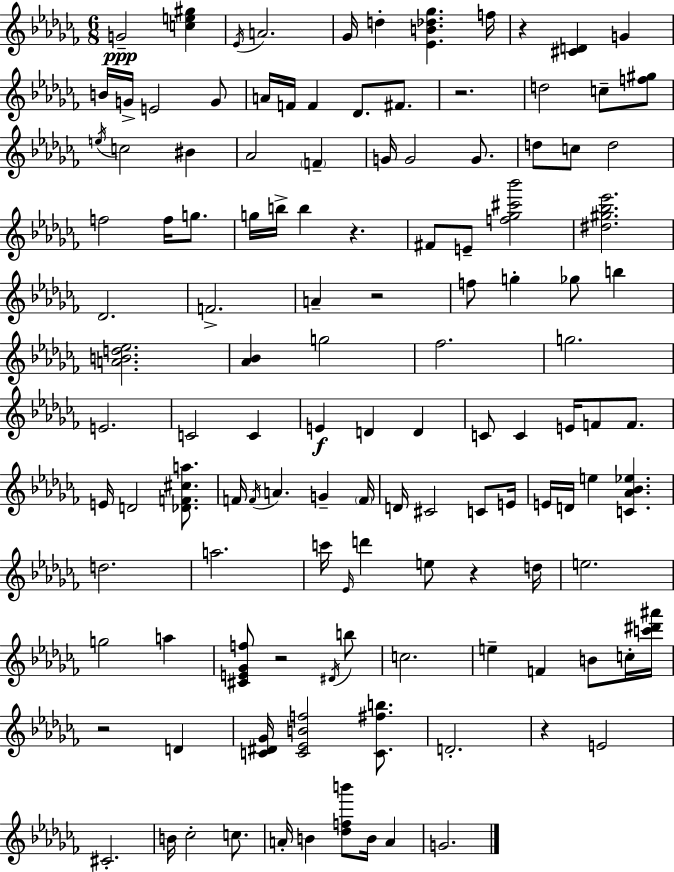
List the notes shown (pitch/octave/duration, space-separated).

G4/h [C5,E5,G#5]/q {Eb4/s} A4/h. Gb4/s D5/q [Eb4,B4,Db5,Gb5]/q. F5/s R/q [C#4,D4]/q G4/q B4/s G4/s E4/h G4/e A4/s F4/s F4/q Db4/e. F#4/e. R/h. D5/h C5/e [F5,G#5]/e {E5/s} C5/h B#4/q Ab4/h F4/q G4/s G4/h G4/e. D5/e C5/e D5/h F5/h F5/s G5/e. G5/s B5/s B5/q R/q. F#4/e E4/e [F5,Gb5,C#6,Bb6]/h [D#5,G#5,Bb5,Eb6]/h. Db4/h. F4/h. A4/q R/h F5/e G5/q Gb5/e B5/q [A4,B4,D5,Eb5]/h. [Ab4,Bb4]/q G5/h Fb5/h. G5/h. E4/h. C4/h C4/q E4/q D4/q D4/q C4/e C4/q E4/s F4/e F4/e. E4/s D4/h [Db4,F4,C#5,A5]/e. F4/s {F4/s} A4/q. G4/q F4/s D4/s C#4/h C4/e E4/s E4/s D4/s E5/q [C4,Ab4,Bb4,Eb5]/q. D5/h. A5/h. C6/s {Eb4/s} D6/q E5/e R/q D5/s E5/h. G5/h A5/q [C#4,E4,Gb4,F5]/e R/h {D#4/s} B5/e C5/h. E5/q F4/q B4/e C5/s [C6,D#6,A#6]/s R/h D4/q [C4,D#4,Gb4]/s [C4,Eb4,B4,F5]/h [C4,F#5,B5]/e. D4/h. R/q E4/h C#4/h. B4/s Cb5/h C5/e. A4/s B4/q [Db5,F5,B6]/e B4/s A4/q G4/h.